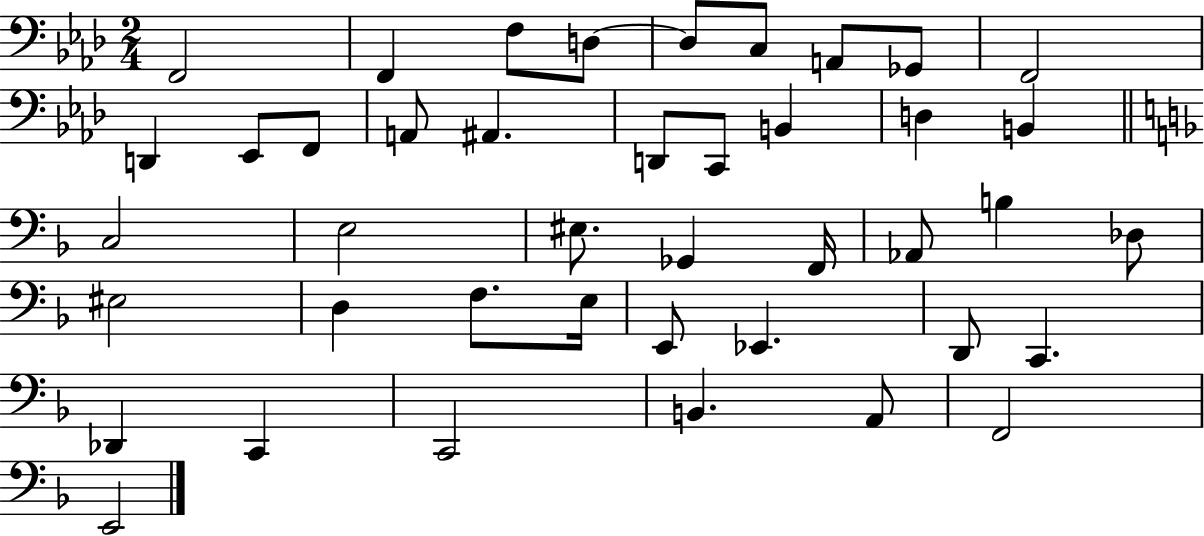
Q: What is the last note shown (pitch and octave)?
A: E2